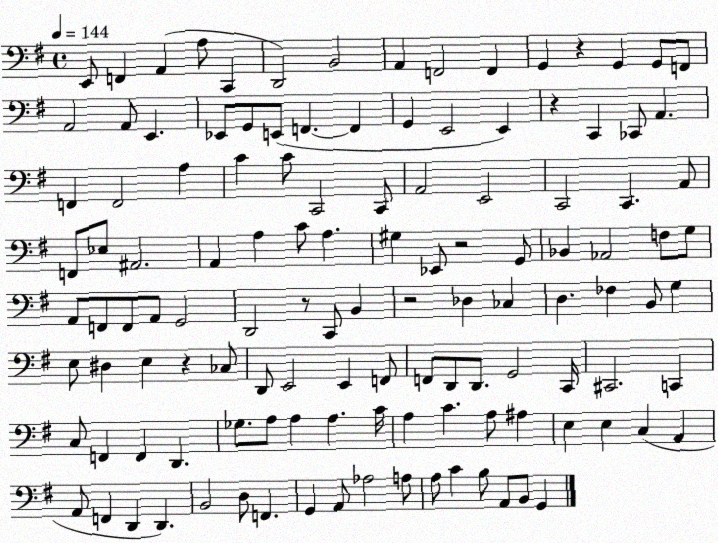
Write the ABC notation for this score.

X:1
T:
M:C
L:1/8
Q:1/4=144
K:G clef=bass
E,, =F,,2 (A,,2 A, C,,2 | D,,4) B,,4 | A,,2 =F,,4 =F,,2 | G,,2 z2 G,,2 G,, =F,, |
A,,4 A,, E,,3 | _E,, G,, (=E,, =F,,3- =F,,2 | G,,2 E,,4 E,,2) | z2 C,,2 _C,, A,,3 |
=F,,2 =F,,4 A,2 | C2 C C,,4 C,, | A,,4 E,,4 | C,,4 C,,3 A,, |
=F,, _E, ^A,,6 | A,,2 A,2 C A,3 | ^G,2 _E,, z4 =G,, | _B,,2 _A,,4 =F, G, |
A,, =F,, =F,, A,, G,,4 | D,,4 z C,, B,,2 | z4 _D,2 _C,2 | D,3 _F,2 B,, G,2 |
E, ^D,2 E,2 z2 _C, | D,, E,,4 E,,2 =F,, | =F,, D,, D,,3/2 G,,4 C,,/2 | ^C,,6 =C,,2 |
C, =F,,2 =F,,2 D,,3 | _G,3/2 A, A,2 A,3 C/2 | A,2 C3 A, ^A,2 | E,2 E,2 (C,2 A,,2 |
A,, =F,,2 D,,2 D,,3) | B,,4 D, =F,,3 | G,,2 A,, _A,4 =A, | A, C2 B, A,, B,, G,,2 |]